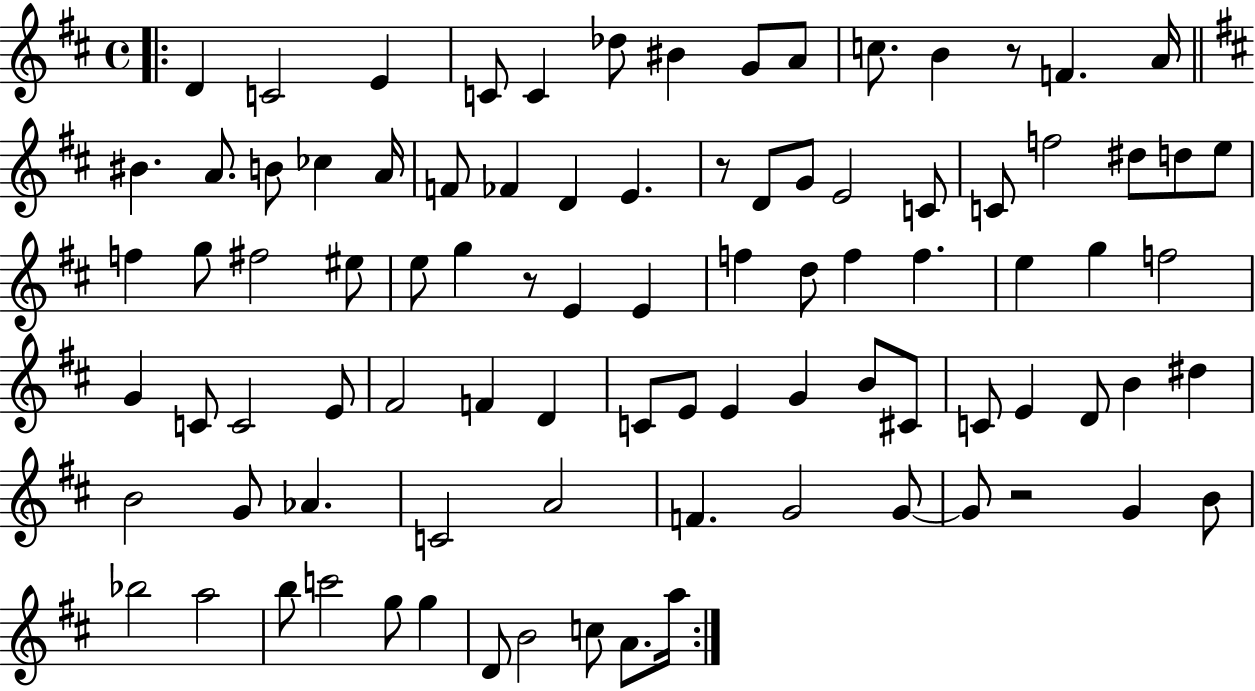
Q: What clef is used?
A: treble